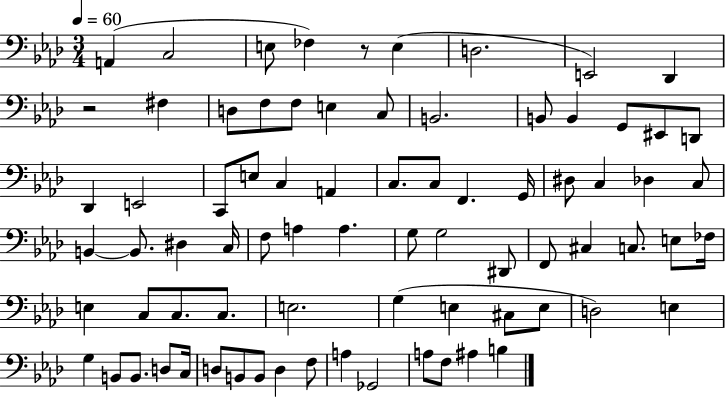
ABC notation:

X:1
T:
M:3/4
L:1/8
Q:1/4=60
K:Ab clef=bass
(=A,,2 C,4 | =E, _F,2) z (=E,2 | =D,6 | =E,,4) D,,2 |
z4 ^F,2 | =D, F, F, =E,2 C, | =B,,6 | =B,, =B,,2 G,, ^E,, =D,, |
D,,2 =E,,4 | C,, =E, C,2 =A,,2 | C,3/2 C, F,,3 G,,/2 | ^D, C,2 _D,2 C, |
=B,,2- =B,,3/2 ^D,2 C,/2 | F, =A,2 =A,3 | G, G,4 ^D,, | F,, ^C,2 =C,3/2 =E, _F,/2 |
=E,2 C, C,3/2 C,3/2 | =E,6 | (G,2 =E,2 ^C, =E, | =D,4) =E,2 |
G,2 =B,, =B,,3/2 =D, C,/2 | =D, =B,, =B,, =D,2 F, | =A,2 _G,,4 | =A, F, ^A,2 =B,2 |]